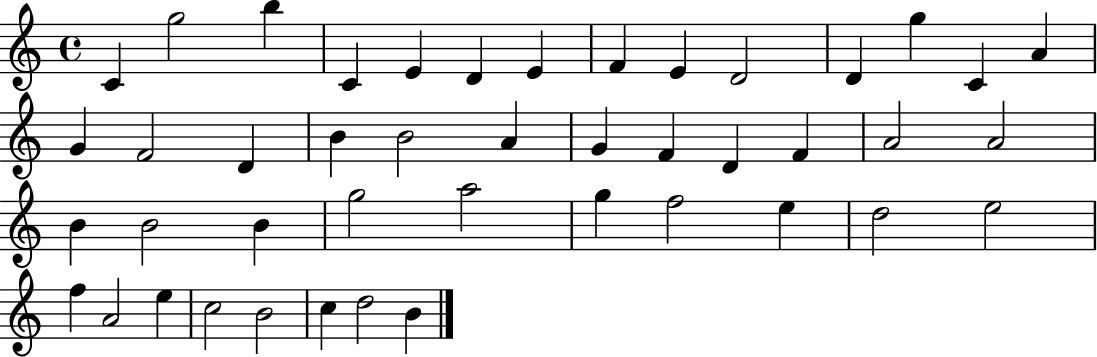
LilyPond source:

{
  \clef treble
  \time 4/4
  \defaultTimeSignature
  \key c \major
  c'4 g''2 b''4 | c'4 e'4 d'4 e'4 | f'4 e'4 d'2 | d'4 g''4 c'4 a'4 | \break g'4 f'2 d'4 | b'4 b'2 a'4 | g'4 f'4 d'4 f'4 | a'2 a'2 | \break b'4 b'2 b'4 | g''2 a''2 | g''4 f''2 e''4 | d''2 e''2 | \break f''4 a'2 e''4 | c''2 b'2 | c''4 d''2 b'4 | \bar "|."
}